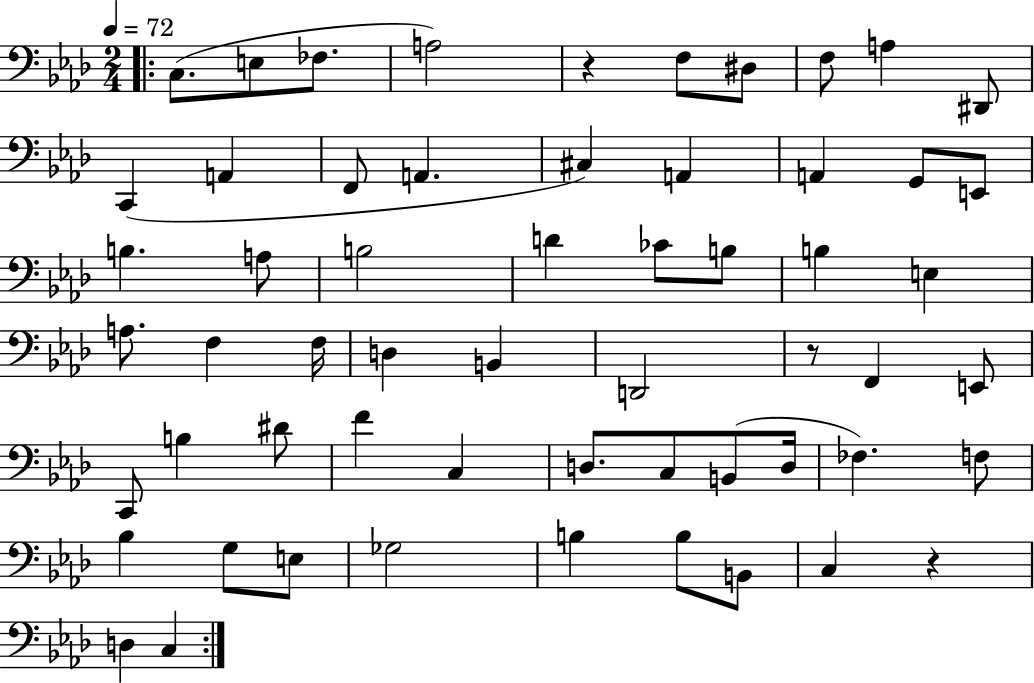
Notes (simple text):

C3/e. E3/e Fb3/e. A3/h R/q F3/e D#3/e F3/e A3/q D#2/e C2/q A2/q F2/e A2/q. C#3/q A2/q A2/q G2/e E2/e B3/q. A3/e B3/h D4/q Cb4/e B3/e B3/q E3/q A3/e. F3/q F3/s D3/q B2/q D2/h R/e F2/q E2/e C2/e B3/q D#4/e F4/q C3/q D3/e. C3/e B2/e D3/s Fb3/q. F3/e Bb3/q G3/e E3/e Gb3/h B3/q B3/e B2/e C3/q R/q D3/q C3/q